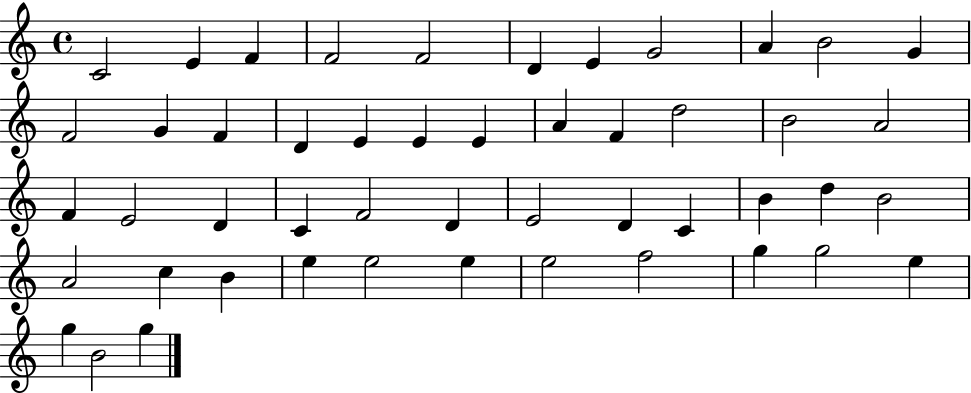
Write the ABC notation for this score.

X:1
T:
M:C
L:1/8
K:C
C4 E2 F2 | F4 F4 | D2 E2 G4 | A2 B4 G2 |
F4 G2 F2 | D2 E2 E2 E2 | A2 F2 d4 | B4 A4 |
F2 E4 D2 | C2 F4 D2 | E4 D2 C2 | B2 d2 B4 |
A4 c2 B2 | e2 e4 e2 | e4 f4 | g2 g4 e2 |
g2 B4 g2 |]